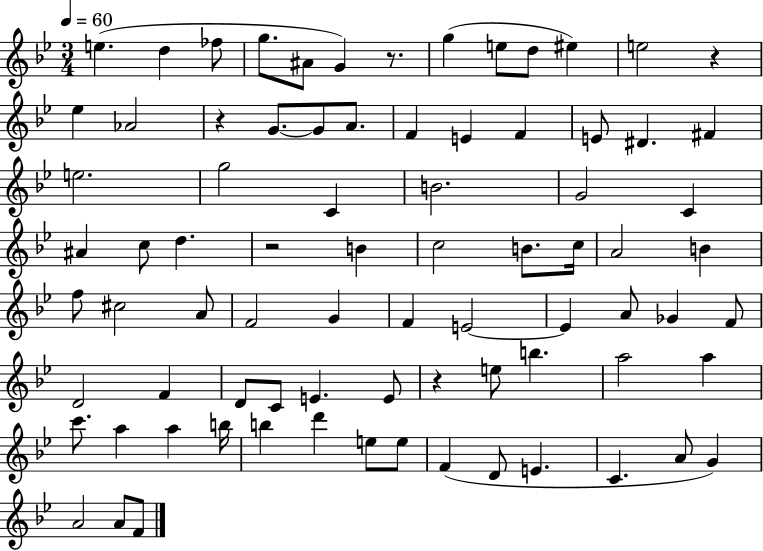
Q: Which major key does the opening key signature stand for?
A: Bb major